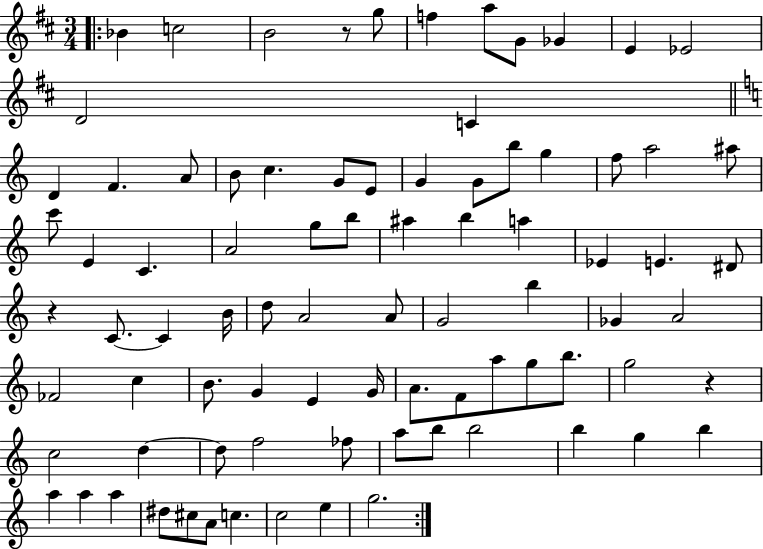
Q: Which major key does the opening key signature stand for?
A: D major